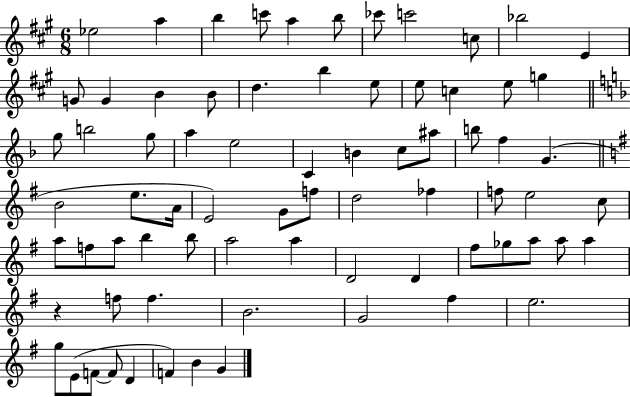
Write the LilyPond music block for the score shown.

{
  \clef treble
  \numericTimeSignature
  \time 6/8
  \key a \major
  ees''2 a''4 | b''4 c'''8 a''4 b''8 | ces'''8 c'''2 c''8 | bes''2 e'4 | \break g'8 g'4 b'4 b'8 | d''4. b''4 e''8 | e''8 c''4 e''8 g''4 | \bar "||" \break \key f \major g''8 b''2 g''8 | a''4 e''2 | c'4 b'4 c''8 ais''8 | b''8 f''4 g'4.( | \break \bar "||" \break \key g \major b'2 e''8. a'16 | e'2) g'8 f''8 | d''2 fes''4 | f''8 e''2 c''8 | \break a''8 f''8 a''8 b''4 b''8 | a''2 a''4 | d'2 d'4 | fis''8 ges''8 a''8 a''8 a''4 | \break r4 f''8 f''4. | b'2. | g'2 fis''4 | e''2. | \break g''8 e'8( f'8~ f'8 d'4 | f'4) b'4 g'4 | \bar "|."
}